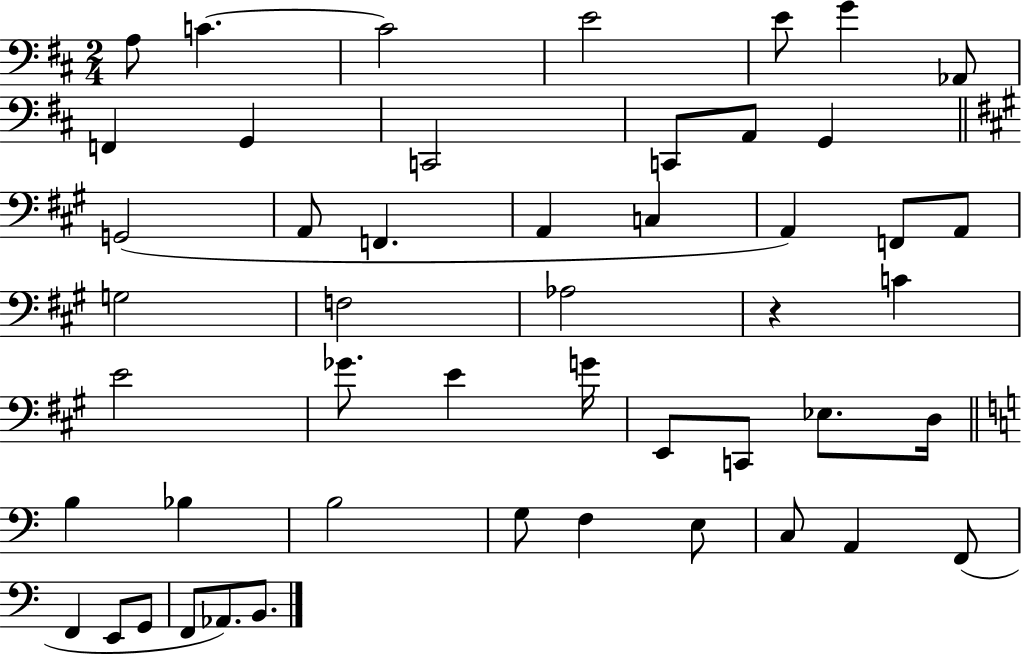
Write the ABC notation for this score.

X:1
T:
M:2/4
L:1/8
K:D clef=bass
A, =C3- | =C4 | E4 | E G2 _A,, |
=F,,2 G,,2 | =C,,4 | =C,, A,, G,,2 ||
K:A clef=bass
(=G,,4 | A,, =F,,3 | A,,2 =C,2 | A,,2) =F,, A,, |
=G,4 | =F,4 | _A,4 | z2 =C2 |
E4 | _G3/2 E2 =G/2 | E,, =C,, _E,3/2 D,/2 ||
K:C clef=bass
B,2 _B,2 | B,4 | G, F,2 E, | C, A,,2 (F,, |
F,,2 E,, G,, | F,, _A,,3/2) B,,3/2 |]